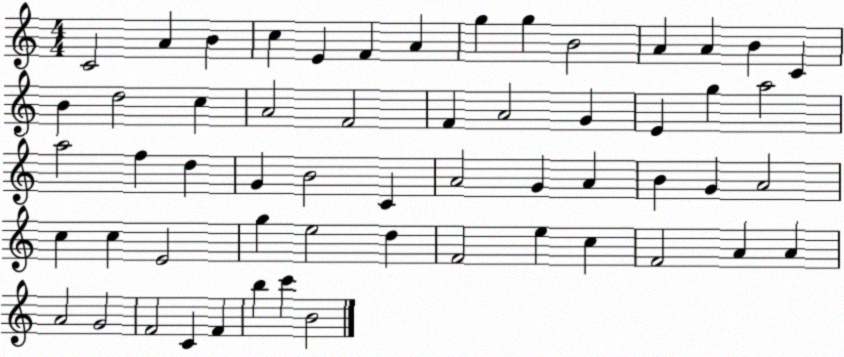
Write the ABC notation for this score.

X:1
T:
M:4/4
L:1/8
K:C
C4 A2 B2 | c2 E2 F2 A2 | g2 g2 B4 | A2 A2 B2 C2 |
B2 d4 c2 | A4 F4 | F2 A4 G2 | E2 g2 a4 |
a4 f2 d2 | G2 B4 C2 | A4 G2 A2 | B2 G2 A4 |
c2 c2 E4 | g2 e4 d2 | F4 e2 c2 | F4 A2 A2 |
A4 G4 | F4 C2 F2 | b2 c'2 B4 |]